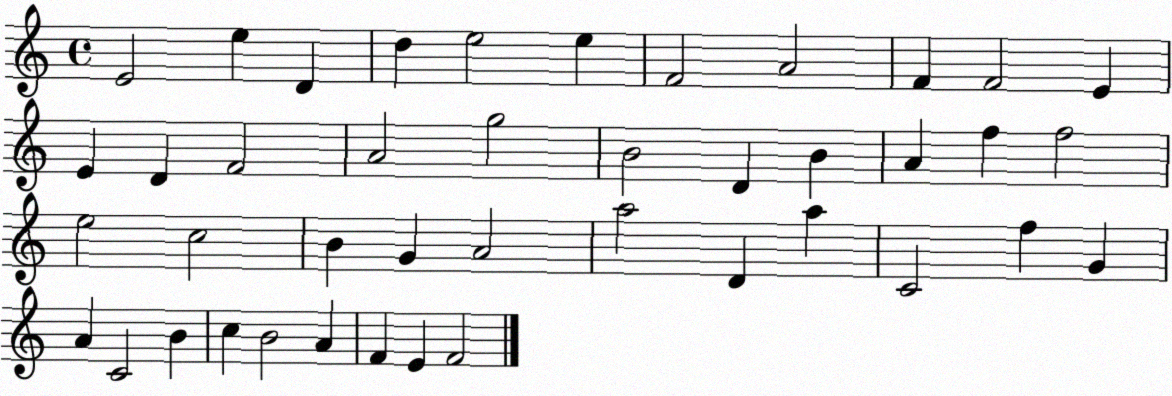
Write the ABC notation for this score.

X:1
T:
M:C
L:1/8
K:C
E4 e2 D2 | d2 e4 e2 | F4 A4 | F2 F4 E2 |
E2 D2 F4 | A4 g4 | B4 D2 B2 | A2 f2 f4 |
e4 c4 | B2 G2 A4 | a4 D2 a2 | C4 f2 G2 |
A2 C4 B2 | c2 B4 A2 | F2 E2 F4 |]